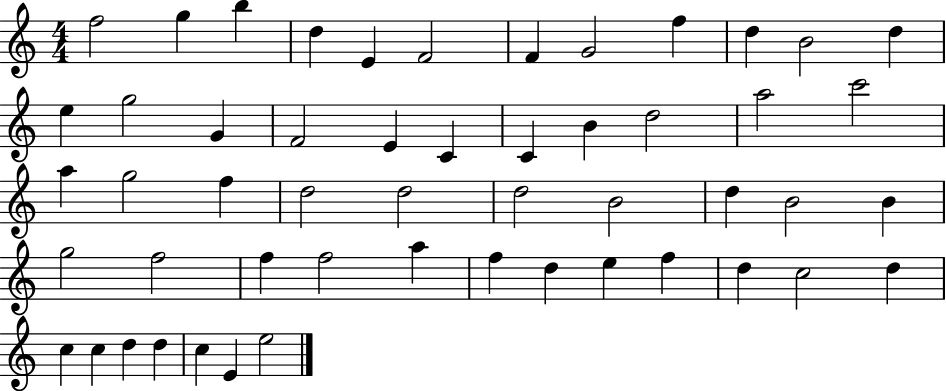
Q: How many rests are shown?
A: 0